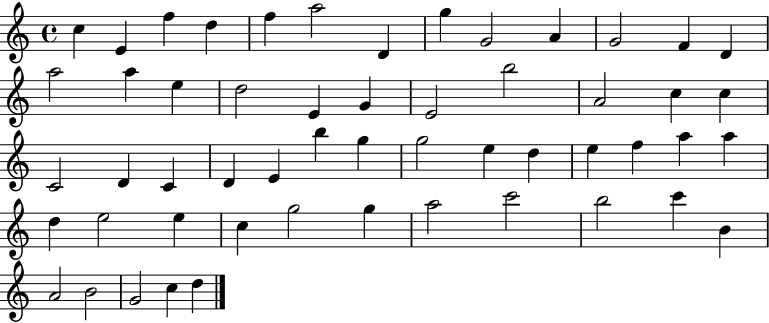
X:1
T:
M:C
L:1/8
K:C
c2 E2 f2 d2 | f2 a4 D2 | g2 G4 A2 | G4 F2 D2 |
a4 a2 e2 | d4 E2 G2 | E4 b4 | A4 c2 c2 |
C4 D2 C2 | D2 E2 b2 g2 | g4 e2 d2 | e2 f2 a2 a2 |
d2 e4 e2 | c2 g4 g2 | a4 c'4 | b4 c'2 B2 |
A4 B4 | G4 c2 d2 |]